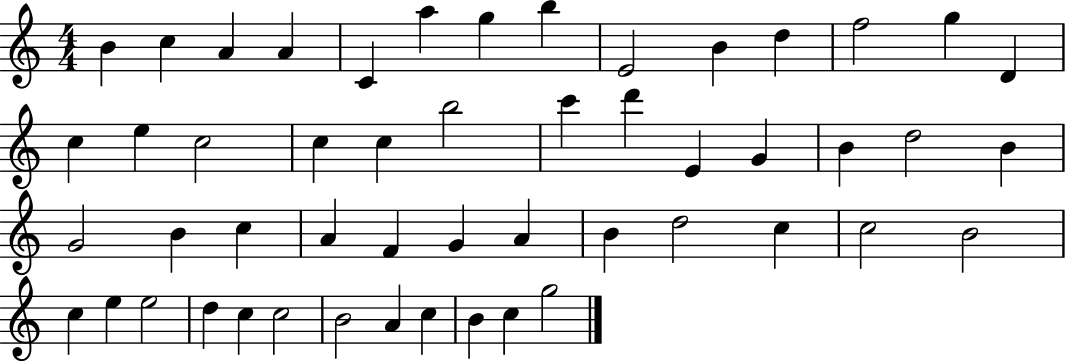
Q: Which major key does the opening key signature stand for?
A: C major